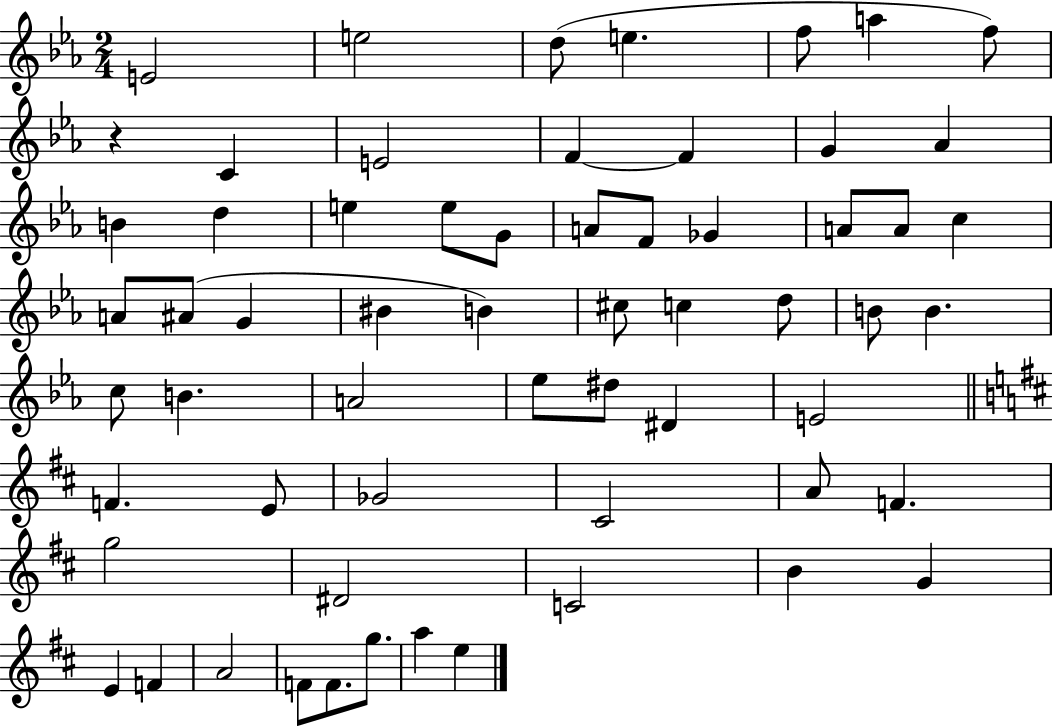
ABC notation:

X:1
T:
M:2/4
L:1/8
K:Eb
=E4 | =e4 | (d =e3 | f =a2 f) |
z2 C2 | =E4 | F2- F2 | G2 A2 |
=B2 d2 | =e2 =e G | =A F _G2 | =A =A c2 |
=A (^A G2 | ^B2 =B2) | ^c =c2 d | =B =B3 |
c =B3 | =A4 | e ^d ^D2 | =E4 ||
K:Bm
=F3 E | _G4 | C4 | A =F3 |
g4 | ^D4 | =C4 | B2 G2 |
E2 =F2 | A4 | =F =F3/2 g3/2 | a2 e2 |]